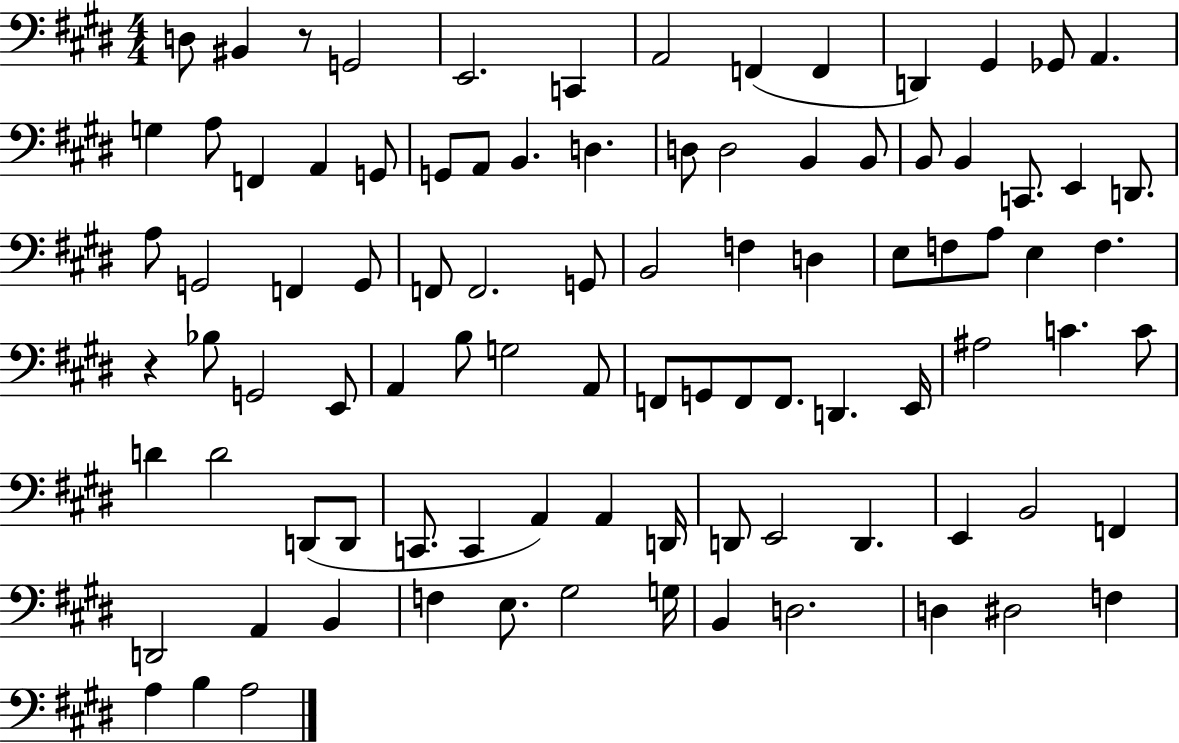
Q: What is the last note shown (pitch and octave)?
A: A3